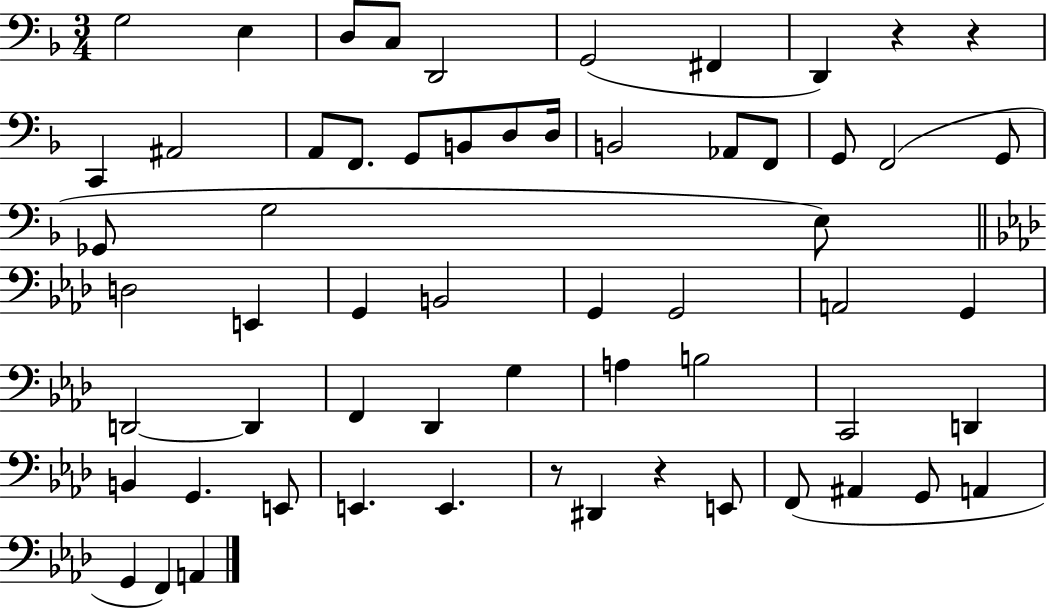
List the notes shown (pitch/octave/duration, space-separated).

G3/h E3/q D3/e C3/e D2/h G2/h F#2/q D2/q R/q R/q C2/q A#2/h A2/e F2/e. G2/e B2/e D3/e D3/s B2/h Ab2/e F2/e G2/e F2/h G2/e Gb2/e G3/h E3/e D3/h E2/q G2/q B2/h G2/q G2/h A2/h G2/q D2/h D2/q F2/q Db2/q G3/q A3/q B3/h C2/h D2/q B2/q G2/q. E2/e E2/q. E2/q. R/e D#2/q R/q E2/e F2/e A#2/q G2/e A2/q G2/q F2/q A2/q